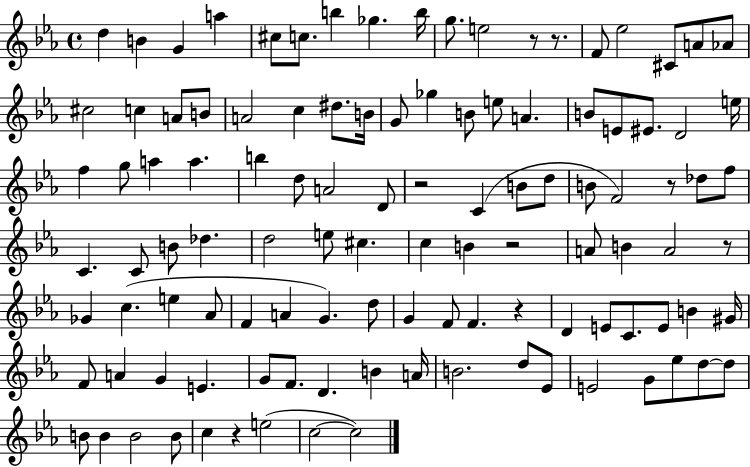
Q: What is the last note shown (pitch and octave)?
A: C5